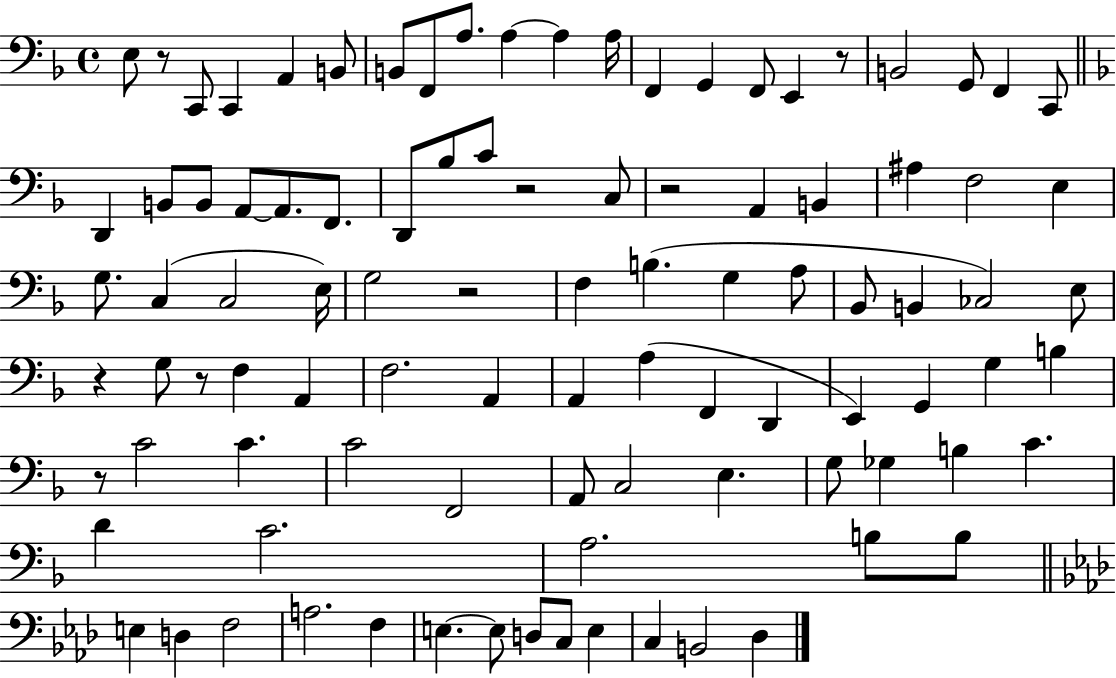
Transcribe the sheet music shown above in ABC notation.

X:1
T:
M:C
L:1/8
K:F clef=bass
E, z C,, C,,2 A,,2 =B,, | =B,, F,, A,3/2 A,2- A,2 A,/2 | F,,2 G,,2 F,, E,,2 z | =B,,4 G,, F,,2 C,, ||
K:Dm clef=bass
D,,2 =B,, =B,, A,,- A,,3/2 F,,3/2 | D,, B, C z4 C, | z4 A,,2 =B,,2 | ^A,2 F,4 E,2 |
G,3/2 (C,2 C,4 E,/2) | G,4 z4 | F,2 (=B,3 G,2 A, | B,, =B,,2 _C,4) E, |
z2 G, z F,2 A,,2 | F,6 A,,2 | A,,2 (A,2 F,,2 D,,2 | E,,2) G,,2 G,2 =B,2 |
z C4 C3 | C4 F,,4 | A,, C,4 E,3 | G, _G,2 =B,2 C3 |
D2 C6 | A,6 =B, =B, ||
K:Fm clef=bass
=E,2 =D,2 F,4 | =A,6 F,2 | =E,3- =E, =D, C, =E,2 | C,2 =B,,4 D,2 |]